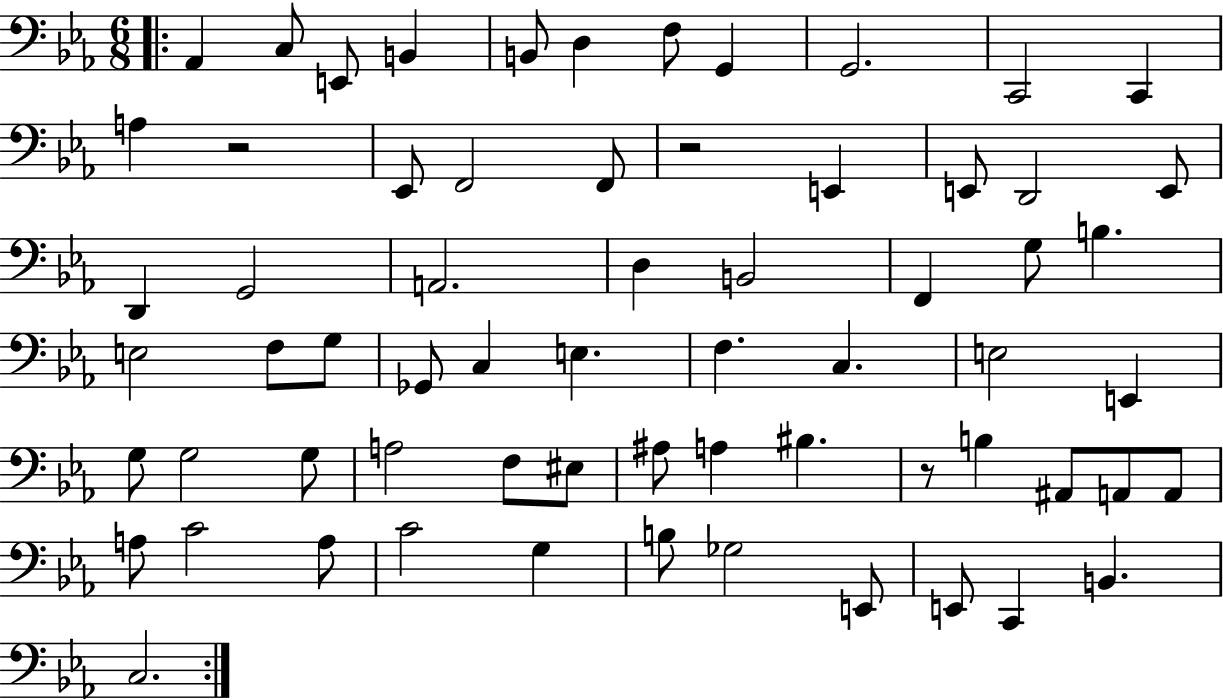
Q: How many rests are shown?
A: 3